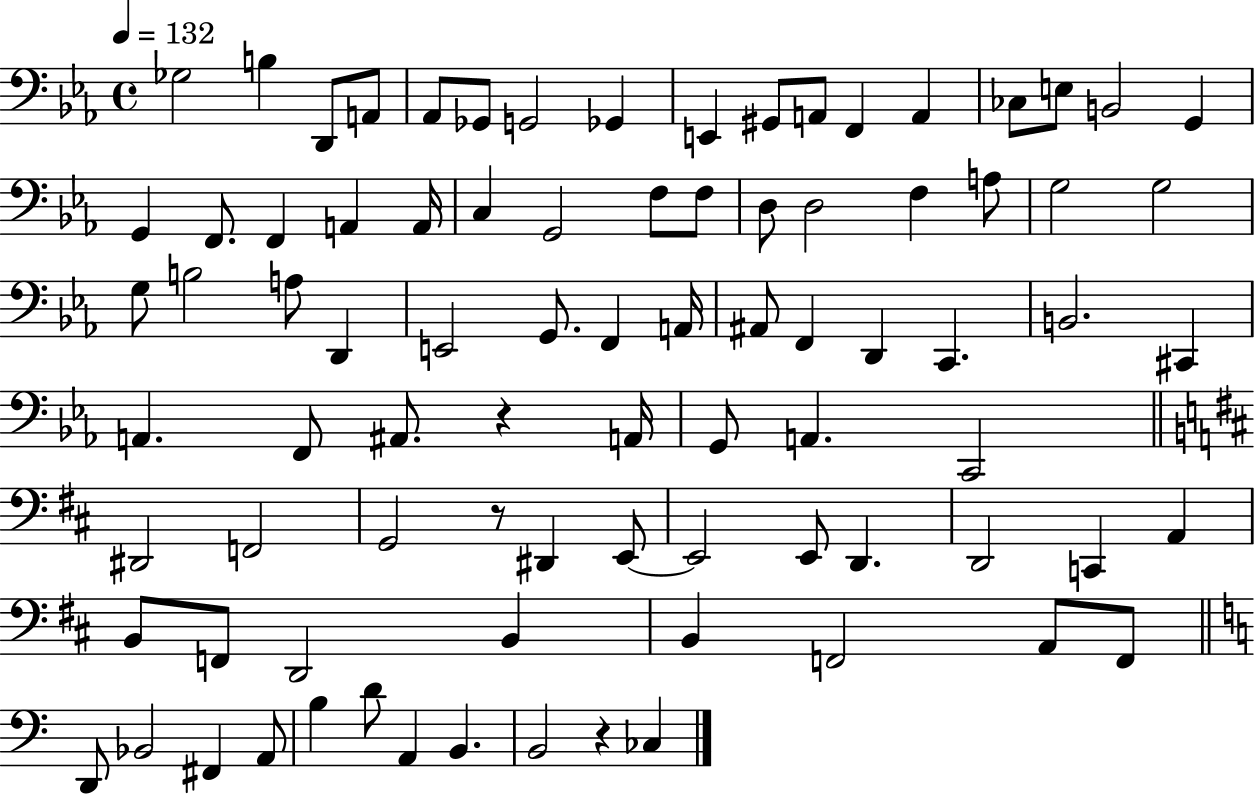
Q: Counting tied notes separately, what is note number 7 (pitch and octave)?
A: G2